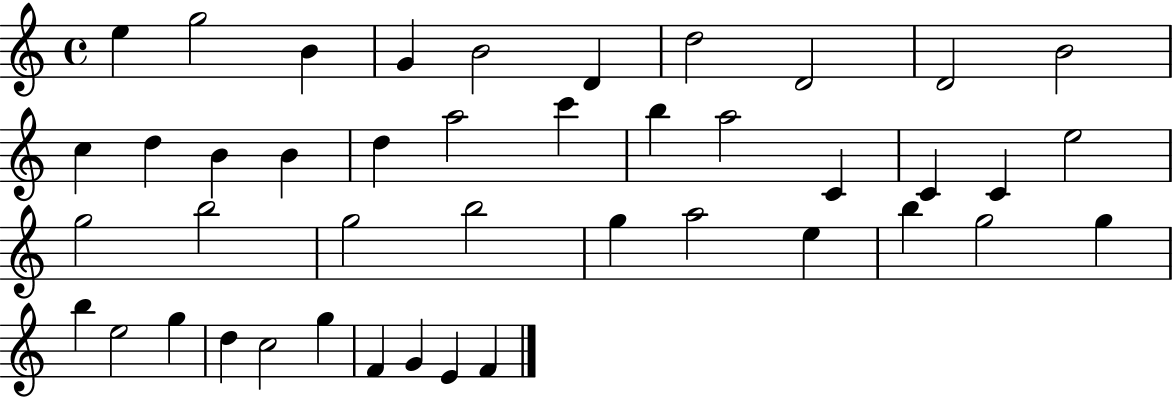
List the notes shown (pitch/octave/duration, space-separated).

E5/q G5/h B4/q G4/q B4/h D4/q D5/h D4/h D4/h B4/h C5/q D5/q B4/q B4/q D5/q A5/h C6/q B5/q A5/h C4/q C4/q C4/q E5/h G5/h B5/h G5/h B5/h G5/q A5/h E5/q B5/q G5/h G5/q B5/q E5/h G5/q D5/q C5/h G5/q F4/q G4/q E4/q F4/q